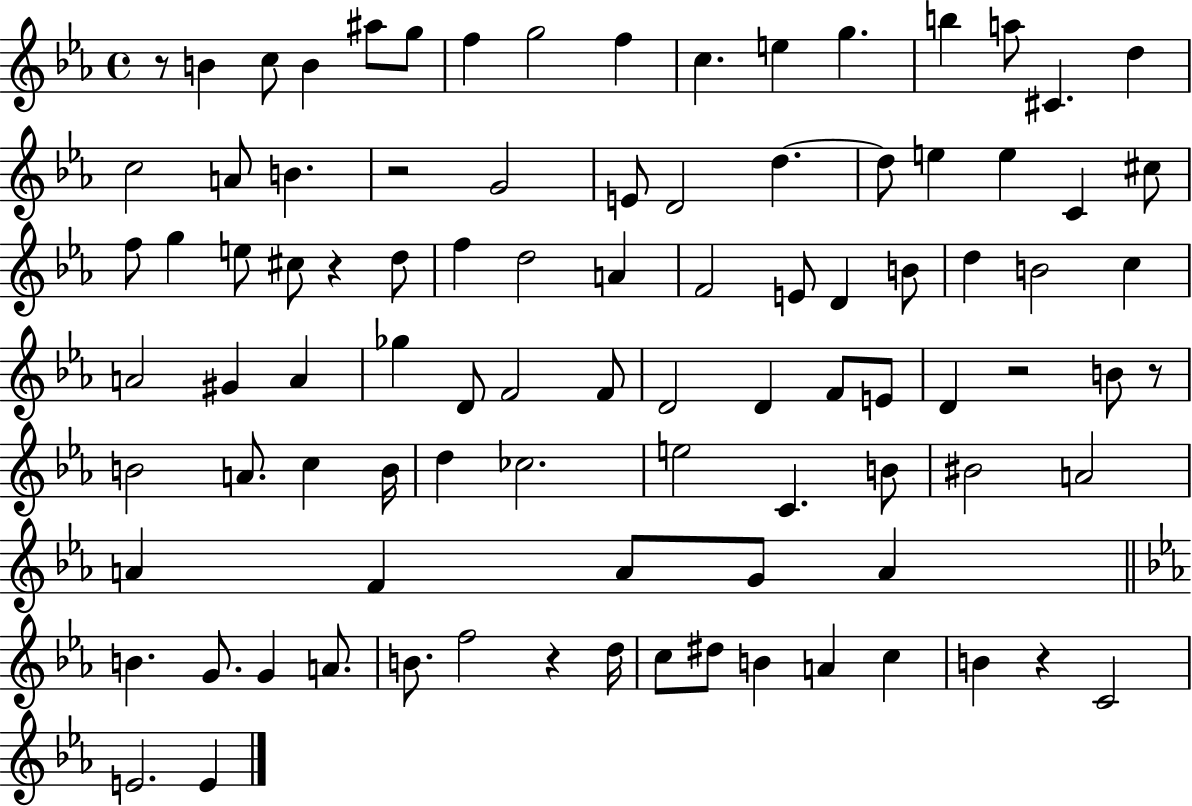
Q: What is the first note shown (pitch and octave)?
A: B4